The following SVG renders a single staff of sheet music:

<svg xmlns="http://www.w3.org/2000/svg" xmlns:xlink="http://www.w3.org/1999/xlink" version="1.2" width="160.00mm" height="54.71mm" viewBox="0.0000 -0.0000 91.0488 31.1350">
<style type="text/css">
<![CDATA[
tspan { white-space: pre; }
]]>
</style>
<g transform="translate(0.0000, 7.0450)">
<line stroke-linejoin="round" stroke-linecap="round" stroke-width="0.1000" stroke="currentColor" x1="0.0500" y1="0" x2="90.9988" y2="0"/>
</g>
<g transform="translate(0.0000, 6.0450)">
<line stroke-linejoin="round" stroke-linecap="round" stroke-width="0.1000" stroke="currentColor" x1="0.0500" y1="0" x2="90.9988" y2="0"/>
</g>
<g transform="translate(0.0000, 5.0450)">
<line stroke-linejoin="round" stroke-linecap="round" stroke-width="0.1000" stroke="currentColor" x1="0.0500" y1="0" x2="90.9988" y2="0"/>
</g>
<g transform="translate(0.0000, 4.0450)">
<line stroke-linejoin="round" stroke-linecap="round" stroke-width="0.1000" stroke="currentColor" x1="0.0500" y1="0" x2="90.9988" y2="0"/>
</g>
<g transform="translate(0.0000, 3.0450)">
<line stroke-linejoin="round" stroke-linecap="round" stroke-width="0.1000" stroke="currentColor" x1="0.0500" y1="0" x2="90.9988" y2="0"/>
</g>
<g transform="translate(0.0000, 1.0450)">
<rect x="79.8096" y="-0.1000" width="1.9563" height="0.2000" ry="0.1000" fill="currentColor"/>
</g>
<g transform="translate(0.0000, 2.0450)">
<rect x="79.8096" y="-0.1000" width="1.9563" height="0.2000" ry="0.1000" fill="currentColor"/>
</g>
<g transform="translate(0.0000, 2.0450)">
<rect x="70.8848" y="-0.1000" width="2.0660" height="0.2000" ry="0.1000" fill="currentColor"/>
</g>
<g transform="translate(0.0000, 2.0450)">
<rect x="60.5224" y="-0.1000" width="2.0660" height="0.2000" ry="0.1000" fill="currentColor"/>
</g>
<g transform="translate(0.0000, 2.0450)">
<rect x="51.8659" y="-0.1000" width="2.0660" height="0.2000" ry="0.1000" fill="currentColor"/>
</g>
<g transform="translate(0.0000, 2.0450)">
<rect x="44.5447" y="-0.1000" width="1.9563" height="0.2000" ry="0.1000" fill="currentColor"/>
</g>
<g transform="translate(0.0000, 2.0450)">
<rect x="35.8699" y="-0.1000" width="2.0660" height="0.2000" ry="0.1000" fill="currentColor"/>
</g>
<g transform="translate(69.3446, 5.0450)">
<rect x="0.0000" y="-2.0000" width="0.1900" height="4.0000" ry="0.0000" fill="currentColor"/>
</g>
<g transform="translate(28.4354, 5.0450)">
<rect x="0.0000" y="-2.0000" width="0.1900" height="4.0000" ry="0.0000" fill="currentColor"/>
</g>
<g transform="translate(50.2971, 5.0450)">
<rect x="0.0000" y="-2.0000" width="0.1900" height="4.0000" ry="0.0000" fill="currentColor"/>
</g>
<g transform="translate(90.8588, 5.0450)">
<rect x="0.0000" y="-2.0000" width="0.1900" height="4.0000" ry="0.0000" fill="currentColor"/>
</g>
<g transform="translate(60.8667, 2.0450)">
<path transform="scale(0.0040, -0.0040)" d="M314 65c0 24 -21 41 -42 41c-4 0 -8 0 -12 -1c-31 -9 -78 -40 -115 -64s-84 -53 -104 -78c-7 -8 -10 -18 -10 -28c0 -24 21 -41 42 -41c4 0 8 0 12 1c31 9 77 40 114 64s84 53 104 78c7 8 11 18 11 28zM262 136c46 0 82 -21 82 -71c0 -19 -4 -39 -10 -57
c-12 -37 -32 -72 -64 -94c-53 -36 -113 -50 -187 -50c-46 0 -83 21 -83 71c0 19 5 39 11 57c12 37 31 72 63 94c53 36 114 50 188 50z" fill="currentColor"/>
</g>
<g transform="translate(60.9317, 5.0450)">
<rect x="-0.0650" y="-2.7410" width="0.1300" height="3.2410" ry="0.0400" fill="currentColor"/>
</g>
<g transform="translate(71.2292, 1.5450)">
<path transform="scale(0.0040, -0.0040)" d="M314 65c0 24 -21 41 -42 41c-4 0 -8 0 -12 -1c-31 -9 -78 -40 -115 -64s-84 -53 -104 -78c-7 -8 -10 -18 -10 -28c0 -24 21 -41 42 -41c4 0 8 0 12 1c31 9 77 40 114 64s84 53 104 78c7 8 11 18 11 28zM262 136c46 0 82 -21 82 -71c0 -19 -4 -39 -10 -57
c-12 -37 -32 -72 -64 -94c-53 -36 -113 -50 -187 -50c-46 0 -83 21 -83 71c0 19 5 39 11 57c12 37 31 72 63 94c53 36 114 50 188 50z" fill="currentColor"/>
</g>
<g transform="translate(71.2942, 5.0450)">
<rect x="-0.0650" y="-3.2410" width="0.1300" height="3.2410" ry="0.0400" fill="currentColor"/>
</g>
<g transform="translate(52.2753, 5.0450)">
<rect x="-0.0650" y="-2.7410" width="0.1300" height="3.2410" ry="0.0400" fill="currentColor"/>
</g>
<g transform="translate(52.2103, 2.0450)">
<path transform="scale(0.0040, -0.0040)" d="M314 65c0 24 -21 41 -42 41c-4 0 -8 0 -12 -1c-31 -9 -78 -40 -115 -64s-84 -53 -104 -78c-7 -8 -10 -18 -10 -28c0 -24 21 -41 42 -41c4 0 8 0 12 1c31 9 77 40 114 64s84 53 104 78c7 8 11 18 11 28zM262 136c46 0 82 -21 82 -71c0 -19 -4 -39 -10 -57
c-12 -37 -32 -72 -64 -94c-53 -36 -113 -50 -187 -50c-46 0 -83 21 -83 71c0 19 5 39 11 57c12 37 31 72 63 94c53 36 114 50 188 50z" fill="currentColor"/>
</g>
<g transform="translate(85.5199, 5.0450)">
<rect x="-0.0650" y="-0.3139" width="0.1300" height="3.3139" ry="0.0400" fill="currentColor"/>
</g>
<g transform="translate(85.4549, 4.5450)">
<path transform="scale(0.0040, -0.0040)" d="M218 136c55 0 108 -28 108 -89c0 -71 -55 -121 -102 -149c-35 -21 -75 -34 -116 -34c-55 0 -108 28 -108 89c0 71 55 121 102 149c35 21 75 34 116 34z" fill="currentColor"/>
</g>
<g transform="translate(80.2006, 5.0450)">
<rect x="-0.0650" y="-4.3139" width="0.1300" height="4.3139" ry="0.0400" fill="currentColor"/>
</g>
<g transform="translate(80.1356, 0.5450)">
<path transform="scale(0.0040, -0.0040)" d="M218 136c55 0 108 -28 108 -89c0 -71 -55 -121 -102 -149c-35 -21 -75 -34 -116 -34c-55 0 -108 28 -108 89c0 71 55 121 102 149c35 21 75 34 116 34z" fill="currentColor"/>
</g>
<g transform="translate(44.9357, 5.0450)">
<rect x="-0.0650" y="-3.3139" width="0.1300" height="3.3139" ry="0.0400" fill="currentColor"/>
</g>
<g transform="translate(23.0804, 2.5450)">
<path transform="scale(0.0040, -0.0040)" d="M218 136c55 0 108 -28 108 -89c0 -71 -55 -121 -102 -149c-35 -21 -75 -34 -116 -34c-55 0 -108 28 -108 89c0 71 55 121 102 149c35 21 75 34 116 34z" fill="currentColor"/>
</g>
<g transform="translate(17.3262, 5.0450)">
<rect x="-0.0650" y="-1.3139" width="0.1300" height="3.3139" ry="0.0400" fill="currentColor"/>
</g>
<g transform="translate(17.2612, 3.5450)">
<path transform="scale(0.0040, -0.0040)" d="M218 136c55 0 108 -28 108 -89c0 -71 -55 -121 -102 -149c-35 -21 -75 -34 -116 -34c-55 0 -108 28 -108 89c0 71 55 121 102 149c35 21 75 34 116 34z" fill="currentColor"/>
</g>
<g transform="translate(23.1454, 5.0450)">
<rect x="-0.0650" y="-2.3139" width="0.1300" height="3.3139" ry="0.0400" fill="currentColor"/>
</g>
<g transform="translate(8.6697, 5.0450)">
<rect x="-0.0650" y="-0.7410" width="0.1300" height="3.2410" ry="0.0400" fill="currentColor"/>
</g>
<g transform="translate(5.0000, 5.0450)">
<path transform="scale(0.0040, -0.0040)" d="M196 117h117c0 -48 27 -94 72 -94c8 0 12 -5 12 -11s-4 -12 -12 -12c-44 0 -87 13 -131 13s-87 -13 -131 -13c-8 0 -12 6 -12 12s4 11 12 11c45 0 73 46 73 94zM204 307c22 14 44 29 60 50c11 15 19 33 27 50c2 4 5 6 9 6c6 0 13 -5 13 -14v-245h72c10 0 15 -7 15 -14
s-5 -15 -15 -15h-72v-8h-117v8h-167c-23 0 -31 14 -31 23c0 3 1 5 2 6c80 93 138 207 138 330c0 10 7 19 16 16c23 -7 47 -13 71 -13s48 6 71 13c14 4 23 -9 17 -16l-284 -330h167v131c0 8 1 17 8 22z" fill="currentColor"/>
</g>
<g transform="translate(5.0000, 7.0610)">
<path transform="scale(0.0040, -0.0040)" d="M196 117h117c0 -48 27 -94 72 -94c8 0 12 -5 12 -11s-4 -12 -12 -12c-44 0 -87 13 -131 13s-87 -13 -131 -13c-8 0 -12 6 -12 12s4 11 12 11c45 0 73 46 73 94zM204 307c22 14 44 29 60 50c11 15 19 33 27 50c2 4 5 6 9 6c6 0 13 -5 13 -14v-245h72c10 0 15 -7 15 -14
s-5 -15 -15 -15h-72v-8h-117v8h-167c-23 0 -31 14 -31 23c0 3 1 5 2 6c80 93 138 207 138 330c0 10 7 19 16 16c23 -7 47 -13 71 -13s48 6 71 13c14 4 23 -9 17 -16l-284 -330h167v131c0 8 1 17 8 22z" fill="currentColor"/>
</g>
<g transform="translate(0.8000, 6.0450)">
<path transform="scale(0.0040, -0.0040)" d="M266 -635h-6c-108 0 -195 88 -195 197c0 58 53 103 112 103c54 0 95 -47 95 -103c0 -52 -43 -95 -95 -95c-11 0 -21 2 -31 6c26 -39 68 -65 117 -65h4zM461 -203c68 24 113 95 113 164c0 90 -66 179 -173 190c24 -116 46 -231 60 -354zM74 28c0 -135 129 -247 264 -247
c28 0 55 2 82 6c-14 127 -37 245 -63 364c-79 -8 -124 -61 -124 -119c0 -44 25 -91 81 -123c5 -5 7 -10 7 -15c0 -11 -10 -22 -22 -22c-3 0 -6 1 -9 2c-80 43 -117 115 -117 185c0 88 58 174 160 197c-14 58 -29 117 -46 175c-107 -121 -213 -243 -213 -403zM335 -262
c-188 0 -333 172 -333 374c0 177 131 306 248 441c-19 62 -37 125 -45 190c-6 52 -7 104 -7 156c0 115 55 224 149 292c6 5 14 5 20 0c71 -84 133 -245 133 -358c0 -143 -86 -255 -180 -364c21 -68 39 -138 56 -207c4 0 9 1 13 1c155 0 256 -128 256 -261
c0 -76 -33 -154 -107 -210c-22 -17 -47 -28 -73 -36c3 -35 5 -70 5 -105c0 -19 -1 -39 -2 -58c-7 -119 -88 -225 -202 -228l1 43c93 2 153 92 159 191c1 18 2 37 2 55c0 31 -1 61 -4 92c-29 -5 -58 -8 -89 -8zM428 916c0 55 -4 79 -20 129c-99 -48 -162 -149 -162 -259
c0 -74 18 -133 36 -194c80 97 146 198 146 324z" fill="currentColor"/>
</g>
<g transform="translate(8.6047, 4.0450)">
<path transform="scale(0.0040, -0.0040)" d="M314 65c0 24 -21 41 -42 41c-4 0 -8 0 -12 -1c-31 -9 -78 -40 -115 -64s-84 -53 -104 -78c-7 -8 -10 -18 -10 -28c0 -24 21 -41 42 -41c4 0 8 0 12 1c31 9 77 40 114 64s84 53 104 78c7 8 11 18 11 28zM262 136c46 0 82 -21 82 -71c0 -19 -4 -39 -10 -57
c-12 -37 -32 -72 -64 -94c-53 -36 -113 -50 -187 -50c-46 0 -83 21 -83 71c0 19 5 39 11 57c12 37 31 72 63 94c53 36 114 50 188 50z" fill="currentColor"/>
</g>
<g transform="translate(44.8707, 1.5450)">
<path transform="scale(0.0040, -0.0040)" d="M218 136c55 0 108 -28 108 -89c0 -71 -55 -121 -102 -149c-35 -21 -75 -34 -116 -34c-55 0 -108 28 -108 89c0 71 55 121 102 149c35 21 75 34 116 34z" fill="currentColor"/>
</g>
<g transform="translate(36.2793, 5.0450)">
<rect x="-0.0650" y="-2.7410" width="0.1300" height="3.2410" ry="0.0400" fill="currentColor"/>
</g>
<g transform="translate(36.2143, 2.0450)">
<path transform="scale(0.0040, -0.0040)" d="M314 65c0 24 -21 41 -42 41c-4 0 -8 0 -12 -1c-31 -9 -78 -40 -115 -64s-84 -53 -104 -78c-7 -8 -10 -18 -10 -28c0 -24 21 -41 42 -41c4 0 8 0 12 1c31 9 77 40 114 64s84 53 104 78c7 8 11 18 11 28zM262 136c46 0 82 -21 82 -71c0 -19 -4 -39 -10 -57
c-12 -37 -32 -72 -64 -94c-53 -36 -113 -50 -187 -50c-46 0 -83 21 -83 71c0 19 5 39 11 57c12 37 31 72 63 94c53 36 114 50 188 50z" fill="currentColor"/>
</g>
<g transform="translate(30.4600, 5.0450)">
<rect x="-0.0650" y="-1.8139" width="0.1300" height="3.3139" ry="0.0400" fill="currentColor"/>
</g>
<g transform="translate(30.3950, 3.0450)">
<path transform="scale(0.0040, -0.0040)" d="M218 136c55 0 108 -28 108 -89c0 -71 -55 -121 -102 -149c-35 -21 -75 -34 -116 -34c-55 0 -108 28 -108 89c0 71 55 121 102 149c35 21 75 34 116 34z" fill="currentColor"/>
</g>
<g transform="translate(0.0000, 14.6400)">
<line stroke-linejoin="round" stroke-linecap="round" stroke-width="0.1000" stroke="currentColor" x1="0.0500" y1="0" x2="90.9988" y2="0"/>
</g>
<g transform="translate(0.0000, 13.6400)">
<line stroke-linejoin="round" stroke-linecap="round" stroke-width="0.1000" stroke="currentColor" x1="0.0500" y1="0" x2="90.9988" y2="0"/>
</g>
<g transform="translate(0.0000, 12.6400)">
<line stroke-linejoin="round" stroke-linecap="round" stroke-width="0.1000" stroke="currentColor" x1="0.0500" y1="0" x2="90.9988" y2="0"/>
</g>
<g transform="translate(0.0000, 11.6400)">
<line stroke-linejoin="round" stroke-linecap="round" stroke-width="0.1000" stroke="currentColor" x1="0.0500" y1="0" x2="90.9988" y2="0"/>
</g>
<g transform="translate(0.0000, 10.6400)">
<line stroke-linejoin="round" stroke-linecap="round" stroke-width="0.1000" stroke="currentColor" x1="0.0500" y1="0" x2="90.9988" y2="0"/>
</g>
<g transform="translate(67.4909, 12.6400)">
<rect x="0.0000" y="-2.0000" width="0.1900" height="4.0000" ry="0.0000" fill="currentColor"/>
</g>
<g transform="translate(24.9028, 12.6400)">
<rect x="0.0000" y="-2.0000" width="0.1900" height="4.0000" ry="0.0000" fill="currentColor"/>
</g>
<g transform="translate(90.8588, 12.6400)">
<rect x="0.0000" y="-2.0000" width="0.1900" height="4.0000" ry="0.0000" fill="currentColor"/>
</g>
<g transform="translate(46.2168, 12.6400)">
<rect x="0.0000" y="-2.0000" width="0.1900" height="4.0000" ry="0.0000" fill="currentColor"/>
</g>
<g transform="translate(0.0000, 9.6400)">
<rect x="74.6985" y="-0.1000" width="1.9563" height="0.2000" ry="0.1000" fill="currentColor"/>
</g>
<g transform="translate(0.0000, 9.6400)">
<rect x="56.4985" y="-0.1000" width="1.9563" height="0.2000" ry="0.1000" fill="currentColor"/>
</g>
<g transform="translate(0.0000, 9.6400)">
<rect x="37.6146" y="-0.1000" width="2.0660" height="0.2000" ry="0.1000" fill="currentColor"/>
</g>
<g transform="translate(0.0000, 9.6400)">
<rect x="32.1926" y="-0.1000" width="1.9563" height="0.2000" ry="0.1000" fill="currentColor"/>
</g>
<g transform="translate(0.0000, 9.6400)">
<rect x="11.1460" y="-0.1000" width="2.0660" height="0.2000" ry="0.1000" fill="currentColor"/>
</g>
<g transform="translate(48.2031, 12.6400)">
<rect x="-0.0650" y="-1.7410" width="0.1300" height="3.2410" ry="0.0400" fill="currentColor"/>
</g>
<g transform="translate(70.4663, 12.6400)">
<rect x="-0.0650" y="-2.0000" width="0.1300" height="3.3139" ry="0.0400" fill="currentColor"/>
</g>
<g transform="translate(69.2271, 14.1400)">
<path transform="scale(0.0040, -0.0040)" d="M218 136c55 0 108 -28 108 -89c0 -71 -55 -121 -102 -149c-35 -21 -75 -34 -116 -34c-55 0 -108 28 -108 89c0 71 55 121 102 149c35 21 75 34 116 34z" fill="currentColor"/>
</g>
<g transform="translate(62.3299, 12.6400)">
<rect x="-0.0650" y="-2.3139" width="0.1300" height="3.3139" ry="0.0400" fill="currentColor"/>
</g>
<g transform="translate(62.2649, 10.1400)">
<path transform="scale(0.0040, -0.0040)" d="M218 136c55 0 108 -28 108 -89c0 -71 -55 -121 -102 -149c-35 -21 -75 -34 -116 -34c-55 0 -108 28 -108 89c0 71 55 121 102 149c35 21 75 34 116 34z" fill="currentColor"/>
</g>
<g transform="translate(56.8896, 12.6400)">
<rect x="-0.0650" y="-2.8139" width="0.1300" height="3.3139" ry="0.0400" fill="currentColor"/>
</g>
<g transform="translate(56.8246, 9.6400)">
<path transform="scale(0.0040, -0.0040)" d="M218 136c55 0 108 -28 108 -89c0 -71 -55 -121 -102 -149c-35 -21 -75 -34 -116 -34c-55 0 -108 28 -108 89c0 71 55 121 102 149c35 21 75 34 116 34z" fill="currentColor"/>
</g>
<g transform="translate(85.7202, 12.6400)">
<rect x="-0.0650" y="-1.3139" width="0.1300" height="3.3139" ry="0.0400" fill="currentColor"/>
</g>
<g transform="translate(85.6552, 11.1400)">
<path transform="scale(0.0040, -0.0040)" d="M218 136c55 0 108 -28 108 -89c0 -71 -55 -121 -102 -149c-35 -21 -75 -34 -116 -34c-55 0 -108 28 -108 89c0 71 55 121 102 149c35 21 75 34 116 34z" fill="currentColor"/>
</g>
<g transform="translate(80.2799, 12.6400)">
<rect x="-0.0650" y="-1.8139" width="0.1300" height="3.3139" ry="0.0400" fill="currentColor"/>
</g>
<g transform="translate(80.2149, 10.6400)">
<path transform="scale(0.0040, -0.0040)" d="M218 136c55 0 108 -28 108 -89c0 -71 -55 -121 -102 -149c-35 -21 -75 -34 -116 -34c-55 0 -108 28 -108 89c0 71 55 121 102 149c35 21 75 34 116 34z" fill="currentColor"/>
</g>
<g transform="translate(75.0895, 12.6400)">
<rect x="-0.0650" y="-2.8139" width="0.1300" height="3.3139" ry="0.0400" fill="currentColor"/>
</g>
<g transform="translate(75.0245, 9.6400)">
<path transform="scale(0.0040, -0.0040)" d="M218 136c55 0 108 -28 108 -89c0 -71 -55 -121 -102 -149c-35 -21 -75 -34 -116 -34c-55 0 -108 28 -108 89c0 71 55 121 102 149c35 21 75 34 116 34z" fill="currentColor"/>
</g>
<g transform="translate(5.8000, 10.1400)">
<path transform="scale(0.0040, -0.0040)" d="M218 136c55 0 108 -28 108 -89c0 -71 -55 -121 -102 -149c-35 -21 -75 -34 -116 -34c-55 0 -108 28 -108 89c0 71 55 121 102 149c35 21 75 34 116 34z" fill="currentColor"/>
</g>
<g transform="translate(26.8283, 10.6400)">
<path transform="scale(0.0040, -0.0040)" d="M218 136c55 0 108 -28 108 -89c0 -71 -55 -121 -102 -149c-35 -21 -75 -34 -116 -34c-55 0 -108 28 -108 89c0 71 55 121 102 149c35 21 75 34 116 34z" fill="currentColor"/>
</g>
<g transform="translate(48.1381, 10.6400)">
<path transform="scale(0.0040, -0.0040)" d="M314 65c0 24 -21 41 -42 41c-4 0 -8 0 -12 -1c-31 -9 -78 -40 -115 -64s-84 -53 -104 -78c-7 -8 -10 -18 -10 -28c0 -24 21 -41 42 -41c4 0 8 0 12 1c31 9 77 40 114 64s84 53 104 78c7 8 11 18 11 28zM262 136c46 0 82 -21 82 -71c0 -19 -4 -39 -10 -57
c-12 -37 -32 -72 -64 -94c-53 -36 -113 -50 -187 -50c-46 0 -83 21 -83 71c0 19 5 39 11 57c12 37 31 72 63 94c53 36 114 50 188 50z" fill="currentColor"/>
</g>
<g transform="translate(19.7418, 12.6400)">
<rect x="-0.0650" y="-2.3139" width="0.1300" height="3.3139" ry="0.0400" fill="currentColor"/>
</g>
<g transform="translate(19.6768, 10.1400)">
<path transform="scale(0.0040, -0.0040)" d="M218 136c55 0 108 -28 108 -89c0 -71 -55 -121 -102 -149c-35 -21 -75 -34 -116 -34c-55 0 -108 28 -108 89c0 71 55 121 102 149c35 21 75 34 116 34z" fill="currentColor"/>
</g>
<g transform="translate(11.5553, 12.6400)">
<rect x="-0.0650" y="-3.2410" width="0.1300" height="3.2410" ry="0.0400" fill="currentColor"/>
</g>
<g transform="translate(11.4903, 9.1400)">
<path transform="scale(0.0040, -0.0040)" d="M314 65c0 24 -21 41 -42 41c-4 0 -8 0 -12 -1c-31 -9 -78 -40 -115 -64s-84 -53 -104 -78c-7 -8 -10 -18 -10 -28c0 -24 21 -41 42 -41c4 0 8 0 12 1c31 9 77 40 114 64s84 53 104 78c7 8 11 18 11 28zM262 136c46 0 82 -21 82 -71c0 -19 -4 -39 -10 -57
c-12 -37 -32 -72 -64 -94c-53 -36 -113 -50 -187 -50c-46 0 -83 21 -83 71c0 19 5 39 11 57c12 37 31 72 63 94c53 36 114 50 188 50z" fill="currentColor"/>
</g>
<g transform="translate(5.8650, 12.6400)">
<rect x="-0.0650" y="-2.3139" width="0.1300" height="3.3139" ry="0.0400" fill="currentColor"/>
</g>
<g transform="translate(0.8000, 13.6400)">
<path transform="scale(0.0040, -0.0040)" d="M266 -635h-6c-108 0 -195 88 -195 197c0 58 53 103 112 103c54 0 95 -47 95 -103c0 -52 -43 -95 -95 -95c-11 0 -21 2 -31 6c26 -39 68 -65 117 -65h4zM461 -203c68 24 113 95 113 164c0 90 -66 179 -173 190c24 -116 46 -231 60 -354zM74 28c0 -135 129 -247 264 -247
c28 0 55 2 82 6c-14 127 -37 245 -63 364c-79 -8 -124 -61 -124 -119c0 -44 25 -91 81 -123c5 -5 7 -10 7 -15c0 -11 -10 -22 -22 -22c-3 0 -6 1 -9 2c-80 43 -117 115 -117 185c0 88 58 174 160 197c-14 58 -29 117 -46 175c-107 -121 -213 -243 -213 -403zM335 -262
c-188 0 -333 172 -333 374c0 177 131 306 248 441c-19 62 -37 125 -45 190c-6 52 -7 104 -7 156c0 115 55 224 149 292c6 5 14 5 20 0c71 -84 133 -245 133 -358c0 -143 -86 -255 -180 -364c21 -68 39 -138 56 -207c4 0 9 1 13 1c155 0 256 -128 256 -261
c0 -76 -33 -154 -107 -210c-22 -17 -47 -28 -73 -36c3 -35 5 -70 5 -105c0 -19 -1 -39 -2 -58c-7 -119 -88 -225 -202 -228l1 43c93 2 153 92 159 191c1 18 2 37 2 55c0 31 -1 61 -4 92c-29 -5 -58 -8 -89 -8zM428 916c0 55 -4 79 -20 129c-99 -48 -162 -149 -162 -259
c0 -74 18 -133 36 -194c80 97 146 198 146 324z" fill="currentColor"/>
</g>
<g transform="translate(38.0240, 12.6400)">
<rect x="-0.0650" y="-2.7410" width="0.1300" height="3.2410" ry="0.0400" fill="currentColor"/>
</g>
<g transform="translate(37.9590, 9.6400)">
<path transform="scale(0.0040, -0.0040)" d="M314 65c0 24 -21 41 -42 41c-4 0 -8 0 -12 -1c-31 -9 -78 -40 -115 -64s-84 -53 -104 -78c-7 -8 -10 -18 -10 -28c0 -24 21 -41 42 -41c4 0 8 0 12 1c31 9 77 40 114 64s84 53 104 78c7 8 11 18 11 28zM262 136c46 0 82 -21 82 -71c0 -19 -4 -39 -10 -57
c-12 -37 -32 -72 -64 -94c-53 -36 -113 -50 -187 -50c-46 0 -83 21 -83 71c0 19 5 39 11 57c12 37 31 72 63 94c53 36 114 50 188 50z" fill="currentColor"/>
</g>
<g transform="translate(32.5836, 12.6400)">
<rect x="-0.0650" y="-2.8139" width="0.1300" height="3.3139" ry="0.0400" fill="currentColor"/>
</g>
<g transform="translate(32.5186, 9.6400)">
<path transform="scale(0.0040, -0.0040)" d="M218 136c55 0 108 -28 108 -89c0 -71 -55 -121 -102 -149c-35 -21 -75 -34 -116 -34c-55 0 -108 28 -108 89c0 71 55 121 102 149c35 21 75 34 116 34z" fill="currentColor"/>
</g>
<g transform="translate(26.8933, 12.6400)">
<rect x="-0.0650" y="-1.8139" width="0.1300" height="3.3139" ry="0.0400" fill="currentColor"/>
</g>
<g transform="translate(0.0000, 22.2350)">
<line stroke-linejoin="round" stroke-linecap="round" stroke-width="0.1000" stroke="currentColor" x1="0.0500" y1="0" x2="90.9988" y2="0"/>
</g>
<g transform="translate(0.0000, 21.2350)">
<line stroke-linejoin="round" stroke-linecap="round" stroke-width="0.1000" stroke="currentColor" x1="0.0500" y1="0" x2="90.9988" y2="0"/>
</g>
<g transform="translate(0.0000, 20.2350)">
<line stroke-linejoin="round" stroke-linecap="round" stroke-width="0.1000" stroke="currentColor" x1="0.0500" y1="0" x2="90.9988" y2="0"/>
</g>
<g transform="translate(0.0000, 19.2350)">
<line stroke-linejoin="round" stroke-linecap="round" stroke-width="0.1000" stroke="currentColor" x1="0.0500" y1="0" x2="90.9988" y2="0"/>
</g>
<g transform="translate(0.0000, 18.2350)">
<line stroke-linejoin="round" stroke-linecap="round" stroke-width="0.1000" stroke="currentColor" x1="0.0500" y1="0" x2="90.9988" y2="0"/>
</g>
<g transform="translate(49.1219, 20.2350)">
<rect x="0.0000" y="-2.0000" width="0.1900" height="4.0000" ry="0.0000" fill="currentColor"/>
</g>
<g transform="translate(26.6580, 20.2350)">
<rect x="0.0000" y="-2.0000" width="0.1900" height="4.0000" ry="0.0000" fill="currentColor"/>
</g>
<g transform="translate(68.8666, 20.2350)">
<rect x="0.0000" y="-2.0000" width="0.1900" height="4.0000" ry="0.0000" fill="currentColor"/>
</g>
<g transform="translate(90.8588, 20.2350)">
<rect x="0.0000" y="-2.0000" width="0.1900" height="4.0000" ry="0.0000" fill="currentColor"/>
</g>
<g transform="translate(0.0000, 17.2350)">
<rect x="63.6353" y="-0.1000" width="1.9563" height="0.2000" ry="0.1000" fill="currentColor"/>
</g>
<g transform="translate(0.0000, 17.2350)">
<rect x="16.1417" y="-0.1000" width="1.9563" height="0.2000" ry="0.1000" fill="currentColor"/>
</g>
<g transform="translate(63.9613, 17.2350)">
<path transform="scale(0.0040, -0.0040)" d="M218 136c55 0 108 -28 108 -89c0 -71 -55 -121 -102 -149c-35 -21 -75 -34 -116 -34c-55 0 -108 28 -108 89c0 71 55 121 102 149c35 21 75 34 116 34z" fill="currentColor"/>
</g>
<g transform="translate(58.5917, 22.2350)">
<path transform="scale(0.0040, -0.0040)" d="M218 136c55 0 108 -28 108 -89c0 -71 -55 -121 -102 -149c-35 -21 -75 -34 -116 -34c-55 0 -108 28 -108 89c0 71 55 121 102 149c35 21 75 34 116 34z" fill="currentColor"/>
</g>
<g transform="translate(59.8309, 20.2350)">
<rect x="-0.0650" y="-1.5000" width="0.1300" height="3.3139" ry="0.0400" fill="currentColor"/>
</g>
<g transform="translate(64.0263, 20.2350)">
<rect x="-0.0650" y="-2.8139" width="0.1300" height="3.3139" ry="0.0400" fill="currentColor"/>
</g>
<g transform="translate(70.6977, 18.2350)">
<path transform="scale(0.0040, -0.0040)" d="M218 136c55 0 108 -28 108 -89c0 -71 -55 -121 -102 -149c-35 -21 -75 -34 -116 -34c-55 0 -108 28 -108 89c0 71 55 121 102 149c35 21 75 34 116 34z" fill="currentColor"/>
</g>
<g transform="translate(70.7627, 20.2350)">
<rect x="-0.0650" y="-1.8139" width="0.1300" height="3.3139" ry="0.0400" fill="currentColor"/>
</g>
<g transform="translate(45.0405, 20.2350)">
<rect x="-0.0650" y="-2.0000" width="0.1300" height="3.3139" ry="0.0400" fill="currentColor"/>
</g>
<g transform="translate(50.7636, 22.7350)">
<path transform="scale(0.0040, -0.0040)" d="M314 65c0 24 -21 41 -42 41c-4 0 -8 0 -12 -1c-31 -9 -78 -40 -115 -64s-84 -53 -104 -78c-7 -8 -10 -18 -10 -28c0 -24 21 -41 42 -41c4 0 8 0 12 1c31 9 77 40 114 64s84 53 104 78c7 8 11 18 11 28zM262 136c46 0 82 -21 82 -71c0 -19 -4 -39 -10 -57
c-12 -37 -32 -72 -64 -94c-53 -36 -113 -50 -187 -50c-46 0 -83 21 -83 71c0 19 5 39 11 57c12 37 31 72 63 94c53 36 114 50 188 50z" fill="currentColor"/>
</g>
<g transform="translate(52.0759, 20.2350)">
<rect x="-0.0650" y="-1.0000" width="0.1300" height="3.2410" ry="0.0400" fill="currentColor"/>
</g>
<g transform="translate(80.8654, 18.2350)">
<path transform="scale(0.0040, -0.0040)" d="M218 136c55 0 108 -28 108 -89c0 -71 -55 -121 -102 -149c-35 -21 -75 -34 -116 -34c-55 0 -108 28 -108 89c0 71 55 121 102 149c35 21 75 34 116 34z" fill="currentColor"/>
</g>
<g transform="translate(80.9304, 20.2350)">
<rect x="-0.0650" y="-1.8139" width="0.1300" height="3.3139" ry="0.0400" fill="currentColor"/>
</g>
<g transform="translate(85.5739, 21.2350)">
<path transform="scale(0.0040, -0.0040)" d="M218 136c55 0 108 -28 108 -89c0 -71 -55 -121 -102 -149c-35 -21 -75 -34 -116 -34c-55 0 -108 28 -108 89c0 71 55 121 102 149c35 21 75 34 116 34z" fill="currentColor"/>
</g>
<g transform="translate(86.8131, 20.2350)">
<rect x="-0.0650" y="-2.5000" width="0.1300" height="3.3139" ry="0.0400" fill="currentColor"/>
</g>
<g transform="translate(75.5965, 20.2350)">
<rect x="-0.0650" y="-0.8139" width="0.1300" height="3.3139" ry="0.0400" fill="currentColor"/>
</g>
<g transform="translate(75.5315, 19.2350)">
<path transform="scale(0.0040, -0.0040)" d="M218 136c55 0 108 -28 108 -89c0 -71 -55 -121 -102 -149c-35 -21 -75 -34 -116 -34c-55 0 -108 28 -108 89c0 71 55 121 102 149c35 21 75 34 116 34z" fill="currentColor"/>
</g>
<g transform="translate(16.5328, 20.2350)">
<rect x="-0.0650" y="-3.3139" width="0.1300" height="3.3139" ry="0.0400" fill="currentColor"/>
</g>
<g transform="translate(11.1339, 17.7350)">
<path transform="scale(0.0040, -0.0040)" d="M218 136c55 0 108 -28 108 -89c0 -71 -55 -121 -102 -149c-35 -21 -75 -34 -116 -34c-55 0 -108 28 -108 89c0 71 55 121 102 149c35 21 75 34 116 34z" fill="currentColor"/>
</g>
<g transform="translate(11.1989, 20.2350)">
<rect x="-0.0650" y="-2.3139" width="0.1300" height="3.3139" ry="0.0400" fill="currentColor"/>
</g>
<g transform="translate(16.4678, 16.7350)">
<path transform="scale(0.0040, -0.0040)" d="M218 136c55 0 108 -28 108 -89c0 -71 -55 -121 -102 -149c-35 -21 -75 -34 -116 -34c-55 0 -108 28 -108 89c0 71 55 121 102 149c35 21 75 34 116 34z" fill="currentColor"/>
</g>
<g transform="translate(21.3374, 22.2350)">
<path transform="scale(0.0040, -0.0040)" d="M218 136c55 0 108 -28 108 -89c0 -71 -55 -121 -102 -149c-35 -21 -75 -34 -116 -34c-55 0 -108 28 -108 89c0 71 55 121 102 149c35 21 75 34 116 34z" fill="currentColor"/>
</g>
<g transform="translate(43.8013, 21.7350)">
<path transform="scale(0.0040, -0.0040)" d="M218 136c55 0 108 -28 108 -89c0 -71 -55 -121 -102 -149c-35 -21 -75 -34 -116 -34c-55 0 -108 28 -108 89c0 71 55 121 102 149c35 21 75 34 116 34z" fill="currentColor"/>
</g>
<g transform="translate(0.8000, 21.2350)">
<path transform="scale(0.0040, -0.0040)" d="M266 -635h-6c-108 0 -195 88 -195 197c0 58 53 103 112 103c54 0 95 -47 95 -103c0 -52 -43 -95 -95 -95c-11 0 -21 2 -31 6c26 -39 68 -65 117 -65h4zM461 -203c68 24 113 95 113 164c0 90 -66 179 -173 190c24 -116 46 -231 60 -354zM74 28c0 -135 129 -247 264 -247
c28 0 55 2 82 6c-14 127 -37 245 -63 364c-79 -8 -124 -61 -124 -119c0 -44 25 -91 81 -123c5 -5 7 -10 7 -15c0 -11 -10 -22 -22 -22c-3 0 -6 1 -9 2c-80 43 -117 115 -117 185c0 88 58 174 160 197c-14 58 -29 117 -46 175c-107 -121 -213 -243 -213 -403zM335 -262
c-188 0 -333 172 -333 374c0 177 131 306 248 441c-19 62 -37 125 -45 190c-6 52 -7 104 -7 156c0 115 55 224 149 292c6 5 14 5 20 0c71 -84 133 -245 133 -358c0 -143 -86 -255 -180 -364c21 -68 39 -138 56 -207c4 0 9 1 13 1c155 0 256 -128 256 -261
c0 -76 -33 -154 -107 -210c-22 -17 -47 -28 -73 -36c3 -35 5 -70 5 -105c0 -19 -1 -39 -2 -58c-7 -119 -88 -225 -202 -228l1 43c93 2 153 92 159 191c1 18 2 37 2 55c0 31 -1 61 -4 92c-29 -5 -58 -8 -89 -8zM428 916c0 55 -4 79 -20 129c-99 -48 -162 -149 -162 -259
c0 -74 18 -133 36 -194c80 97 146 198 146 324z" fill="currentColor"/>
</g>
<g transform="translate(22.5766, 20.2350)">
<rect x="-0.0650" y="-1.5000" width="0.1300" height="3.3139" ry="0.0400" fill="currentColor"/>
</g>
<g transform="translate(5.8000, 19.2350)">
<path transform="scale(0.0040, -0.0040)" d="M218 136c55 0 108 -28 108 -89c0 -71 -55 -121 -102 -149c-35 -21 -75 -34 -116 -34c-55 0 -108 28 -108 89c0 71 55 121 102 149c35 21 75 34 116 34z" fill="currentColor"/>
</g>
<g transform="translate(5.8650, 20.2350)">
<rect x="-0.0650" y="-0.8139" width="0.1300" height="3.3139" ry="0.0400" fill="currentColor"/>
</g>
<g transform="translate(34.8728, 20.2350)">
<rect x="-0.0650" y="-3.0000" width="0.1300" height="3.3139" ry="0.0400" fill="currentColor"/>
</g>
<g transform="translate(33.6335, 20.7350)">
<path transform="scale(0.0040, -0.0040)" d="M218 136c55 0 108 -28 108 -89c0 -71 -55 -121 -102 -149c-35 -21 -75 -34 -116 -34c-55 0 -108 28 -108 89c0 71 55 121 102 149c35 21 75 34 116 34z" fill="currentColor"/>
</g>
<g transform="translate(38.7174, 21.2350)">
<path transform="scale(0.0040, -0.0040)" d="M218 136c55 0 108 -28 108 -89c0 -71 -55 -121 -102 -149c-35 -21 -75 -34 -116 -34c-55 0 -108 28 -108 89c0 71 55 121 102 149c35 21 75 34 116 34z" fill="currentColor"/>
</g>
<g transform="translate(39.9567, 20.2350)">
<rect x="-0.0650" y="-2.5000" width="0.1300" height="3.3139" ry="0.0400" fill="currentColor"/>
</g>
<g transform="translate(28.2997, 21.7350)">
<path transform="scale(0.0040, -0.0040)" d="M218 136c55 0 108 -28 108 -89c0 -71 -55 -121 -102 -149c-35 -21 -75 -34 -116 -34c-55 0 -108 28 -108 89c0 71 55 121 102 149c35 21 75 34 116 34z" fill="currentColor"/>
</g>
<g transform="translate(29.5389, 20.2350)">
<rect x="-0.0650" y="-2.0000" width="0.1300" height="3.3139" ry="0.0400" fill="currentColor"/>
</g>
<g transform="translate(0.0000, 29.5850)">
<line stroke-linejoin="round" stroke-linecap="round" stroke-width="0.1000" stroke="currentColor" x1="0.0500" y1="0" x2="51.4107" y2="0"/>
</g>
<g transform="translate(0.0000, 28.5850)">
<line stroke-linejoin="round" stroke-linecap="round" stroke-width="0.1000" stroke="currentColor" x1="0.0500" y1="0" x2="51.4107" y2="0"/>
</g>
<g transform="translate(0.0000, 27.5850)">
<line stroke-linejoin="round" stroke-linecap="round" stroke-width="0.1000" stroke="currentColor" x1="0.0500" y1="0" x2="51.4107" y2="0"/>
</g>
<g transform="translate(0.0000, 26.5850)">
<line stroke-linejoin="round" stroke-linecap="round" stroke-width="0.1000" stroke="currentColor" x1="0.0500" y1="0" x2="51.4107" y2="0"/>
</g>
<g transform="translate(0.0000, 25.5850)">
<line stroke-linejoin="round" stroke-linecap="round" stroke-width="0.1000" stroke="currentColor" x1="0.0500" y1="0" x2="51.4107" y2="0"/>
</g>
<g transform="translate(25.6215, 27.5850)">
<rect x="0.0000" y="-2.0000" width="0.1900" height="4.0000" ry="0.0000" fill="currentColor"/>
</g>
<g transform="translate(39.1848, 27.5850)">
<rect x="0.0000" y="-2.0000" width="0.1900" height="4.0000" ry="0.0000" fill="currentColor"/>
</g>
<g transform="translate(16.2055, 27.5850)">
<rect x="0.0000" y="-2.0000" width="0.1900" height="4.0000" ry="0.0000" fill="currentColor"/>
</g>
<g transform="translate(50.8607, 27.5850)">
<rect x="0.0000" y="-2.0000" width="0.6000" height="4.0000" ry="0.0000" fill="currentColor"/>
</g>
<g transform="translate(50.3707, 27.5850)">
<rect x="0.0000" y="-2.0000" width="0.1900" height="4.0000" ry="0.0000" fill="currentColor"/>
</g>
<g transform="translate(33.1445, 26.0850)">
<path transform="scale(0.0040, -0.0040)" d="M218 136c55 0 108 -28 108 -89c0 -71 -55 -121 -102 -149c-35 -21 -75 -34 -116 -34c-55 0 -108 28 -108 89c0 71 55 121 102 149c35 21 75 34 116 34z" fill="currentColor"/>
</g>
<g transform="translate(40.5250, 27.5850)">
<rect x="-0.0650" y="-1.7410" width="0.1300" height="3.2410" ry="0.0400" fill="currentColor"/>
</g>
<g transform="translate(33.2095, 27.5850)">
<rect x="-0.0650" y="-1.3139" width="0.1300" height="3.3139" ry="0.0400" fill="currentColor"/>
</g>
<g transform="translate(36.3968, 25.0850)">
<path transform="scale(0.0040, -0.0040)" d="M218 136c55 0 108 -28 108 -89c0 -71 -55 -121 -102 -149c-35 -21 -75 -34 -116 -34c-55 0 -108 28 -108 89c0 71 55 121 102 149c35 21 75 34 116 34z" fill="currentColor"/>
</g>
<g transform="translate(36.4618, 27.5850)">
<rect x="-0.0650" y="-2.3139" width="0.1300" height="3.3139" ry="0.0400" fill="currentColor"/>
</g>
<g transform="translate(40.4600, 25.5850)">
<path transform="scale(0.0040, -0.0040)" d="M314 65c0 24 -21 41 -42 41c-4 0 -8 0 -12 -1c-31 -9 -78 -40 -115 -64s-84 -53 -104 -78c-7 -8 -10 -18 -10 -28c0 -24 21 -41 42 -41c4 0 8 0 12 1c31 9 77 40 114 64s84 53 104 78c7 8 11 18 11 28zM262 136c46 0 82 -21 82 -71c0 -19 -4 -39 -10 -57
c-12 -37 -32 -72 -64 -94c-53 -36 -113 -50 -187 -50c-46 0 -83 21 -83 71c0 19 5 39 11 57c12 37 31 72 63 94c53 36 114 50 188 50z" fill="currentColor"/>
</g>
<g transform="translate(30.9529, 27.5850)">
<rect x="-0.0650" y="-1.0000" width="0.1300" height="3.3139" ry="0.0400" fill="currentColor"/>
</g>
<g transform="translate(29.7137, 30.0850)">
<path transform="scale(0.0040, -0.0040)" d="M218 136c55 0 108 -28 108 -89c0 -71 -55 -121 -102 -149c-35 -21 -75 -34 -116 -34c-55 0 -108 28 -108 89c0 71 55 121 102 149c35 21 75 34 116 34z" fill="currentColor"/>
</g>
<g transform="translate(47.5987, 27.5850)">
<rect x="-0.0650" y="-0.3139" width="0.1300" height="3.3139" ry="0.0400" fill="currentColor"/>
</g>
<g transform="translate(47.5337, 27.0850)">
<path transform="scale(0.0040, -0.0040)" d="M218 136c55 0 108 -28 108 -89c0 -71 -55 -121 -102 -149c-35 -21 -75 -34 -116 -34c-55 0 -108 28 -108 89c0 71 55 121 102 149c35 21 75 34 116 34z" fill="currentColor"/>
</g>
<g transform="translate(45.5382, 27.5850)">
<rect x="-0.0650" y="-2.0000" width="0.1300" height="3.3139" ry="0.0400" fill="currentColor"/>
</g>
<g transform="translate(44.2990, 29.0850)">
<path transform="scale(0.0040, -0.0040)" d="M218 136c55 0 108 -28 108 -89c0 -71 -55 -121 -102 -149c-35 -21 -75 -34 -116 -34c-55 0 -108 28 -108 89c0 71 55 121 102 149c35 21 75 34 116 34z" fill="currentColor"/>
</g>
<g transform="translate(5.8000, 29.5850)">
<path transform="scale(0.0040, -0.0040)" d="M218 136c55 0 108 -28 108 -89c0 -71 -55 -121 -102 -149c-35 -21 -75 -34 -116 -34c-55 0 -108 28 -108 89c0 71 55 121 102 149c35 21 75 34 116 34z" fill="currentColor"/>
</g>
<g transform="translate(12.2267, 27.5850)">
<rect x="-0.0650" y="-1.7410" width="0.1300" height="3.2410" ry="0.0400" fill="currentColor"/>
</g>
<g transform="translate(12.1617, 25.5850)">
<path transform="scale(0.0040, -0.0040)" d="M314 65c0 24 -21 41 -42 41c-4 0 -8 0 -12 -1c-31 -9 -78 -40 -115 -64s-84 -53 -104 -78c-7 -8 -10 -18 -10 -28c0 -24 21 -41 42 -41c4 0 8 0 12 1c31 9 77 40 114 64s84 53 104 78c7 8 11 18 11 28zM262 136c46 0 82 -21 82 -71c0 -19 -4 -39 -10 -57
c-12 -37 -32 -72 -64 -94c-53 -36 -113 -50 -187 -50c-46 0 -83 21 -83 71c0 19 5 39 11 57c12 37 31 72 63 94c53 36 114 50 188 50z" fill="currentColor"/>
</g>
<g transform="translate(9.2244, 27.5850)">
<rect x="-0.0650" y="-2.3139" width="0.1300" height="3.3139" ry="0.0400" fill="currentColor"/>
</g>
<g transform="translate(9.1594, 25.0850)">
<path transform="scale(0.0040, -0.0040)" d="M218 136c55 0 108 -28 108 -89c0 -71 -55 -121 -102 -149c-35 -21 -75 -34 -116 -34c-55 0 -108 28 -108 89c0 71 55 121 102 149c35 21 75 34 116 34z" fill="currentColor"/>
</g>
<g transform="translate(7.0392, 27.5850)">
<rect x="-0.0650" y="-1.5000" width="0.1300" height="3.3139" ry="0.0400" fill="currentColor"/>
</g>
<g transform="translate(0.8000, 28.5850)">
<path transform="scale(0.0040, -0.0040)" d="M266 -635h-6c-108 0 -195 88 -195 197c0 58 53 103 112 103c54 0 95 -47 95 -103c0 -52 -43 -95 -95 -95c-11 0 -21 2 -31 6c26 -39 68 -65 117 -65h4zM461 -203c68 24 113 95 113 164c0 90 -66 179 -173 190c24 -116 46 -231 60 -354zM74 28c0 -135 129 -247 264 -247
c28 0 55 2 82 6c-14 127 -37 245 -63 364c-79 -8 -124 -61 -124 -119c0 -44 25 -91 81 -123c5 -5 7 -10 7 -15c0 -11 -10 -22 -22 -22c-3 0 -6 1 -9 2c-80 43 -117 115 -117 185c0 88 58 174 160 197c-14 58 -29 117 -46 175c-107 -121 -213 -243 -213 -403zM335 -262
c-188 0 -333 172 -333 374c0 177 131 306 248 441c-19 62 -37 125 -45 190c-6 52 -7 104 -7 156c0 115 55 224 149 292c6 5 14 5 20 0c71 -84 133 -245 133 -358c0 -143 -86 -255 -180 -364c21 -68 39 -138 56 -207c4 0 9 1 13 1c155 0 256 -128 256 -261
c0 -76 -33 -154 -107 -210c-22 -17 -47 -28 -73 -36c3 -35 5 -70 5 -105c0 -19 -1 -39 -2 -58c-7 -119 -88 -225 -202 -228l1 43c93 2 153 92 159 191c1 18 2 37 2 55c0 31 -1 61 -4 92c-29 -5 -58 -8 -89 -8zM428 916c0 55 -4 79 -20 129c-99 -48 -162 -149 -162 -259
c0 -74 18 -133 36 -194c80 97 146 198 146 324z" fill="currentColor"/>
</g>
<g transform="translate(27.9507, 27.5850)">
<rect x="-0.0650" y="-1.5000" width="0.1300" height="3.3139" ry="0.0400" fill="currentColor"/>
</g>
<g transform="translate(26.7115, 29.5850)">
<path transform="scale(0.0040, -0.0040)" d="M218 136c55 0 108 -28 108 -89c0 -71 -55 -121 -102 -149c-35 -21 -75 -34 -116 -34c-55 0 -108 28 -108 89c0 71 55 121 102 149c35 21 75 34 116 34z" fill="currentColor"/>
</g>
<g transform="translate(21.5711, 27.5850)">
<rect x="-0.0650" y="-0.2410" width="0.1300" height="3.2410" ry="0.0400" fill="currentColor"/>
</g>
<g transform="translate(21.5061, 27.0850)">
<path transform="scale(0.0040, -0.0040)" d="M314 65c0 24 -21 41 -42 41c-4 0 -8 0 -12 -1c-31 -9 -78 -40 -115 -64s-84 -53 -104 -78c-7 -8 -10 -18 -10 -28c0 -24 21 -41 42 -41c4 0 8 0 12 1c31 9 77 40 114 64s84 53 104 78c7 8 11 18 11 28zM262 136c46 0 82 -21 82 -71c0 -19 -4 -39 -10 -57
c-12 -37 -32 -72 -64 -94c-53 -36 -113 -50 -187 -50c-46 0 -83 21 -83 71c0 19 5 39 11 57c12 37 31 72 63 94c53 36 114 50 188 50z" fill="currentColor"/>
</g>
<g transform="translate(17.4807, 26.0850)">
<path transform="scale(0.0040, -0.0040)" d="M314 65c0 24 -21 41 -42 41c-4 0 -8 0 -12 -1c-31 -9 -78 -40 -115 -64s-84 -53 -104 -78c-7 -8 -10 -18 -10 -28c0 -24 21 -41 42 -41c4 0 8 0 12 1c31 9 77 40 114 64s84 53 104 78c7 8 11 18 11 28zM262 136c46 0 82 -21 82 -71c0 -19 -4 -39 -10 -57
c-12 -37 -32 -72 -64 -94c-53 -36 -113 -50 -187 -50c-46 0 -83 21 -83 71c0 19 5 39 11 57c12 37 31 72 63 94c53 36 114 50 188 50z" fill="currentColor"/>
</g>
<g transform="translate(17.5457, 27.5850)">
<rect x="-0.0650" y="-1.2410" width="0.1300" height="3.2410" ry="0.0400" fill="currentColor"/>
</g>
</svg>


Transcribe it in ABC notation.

X:1
T:
M:4/4
L:1/8
K:C
d4 e2 g2 | f2 a4 b2 | a4 a4 | b4 d'2 c2 |
g2 b4 g2 | f2 a2 a4 | f4 a2 g2 | F2 a2 f2 e2 |
d2 g2 b2 E2 | F2 A2 G2 F2 | D4 E2 a2 | f2 d2 f2 G2 |
E2 g2 f4 | e4 c4 | E2 D2 e2 g2 | f4 F2 c2 |]